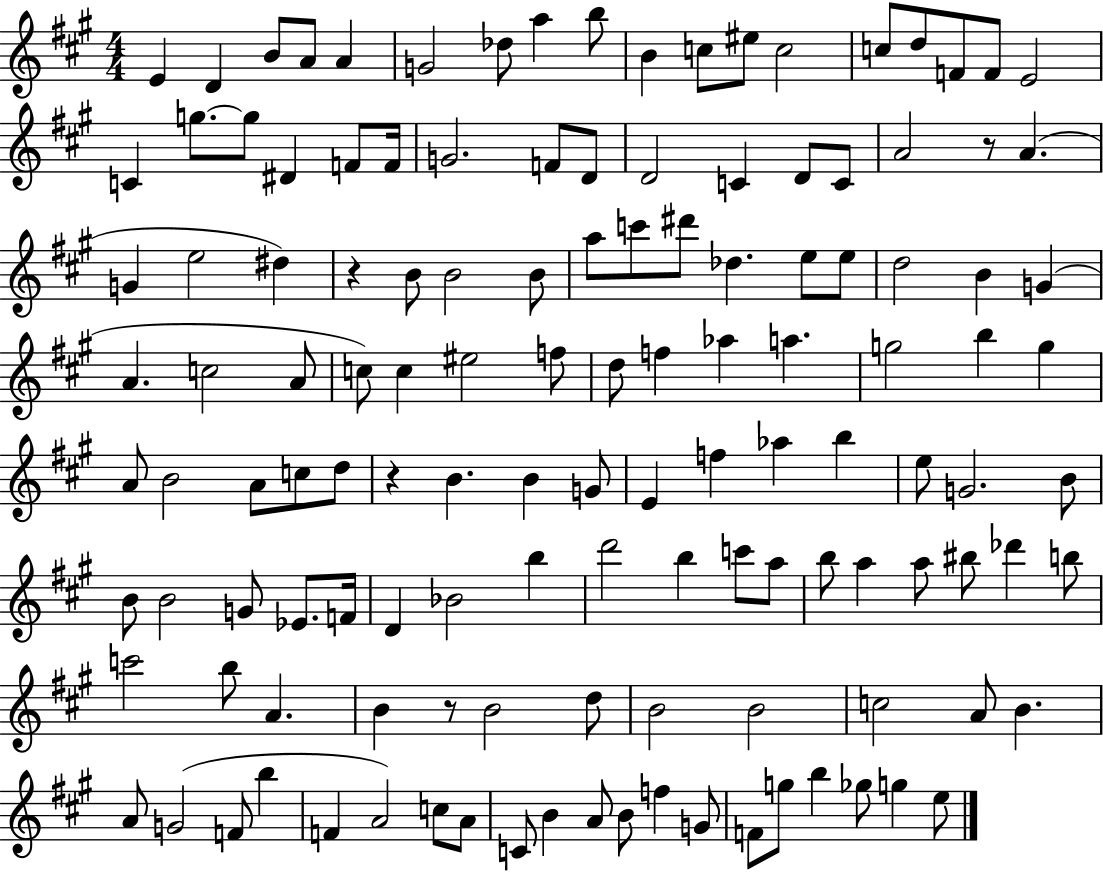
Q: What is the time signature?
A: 4/4